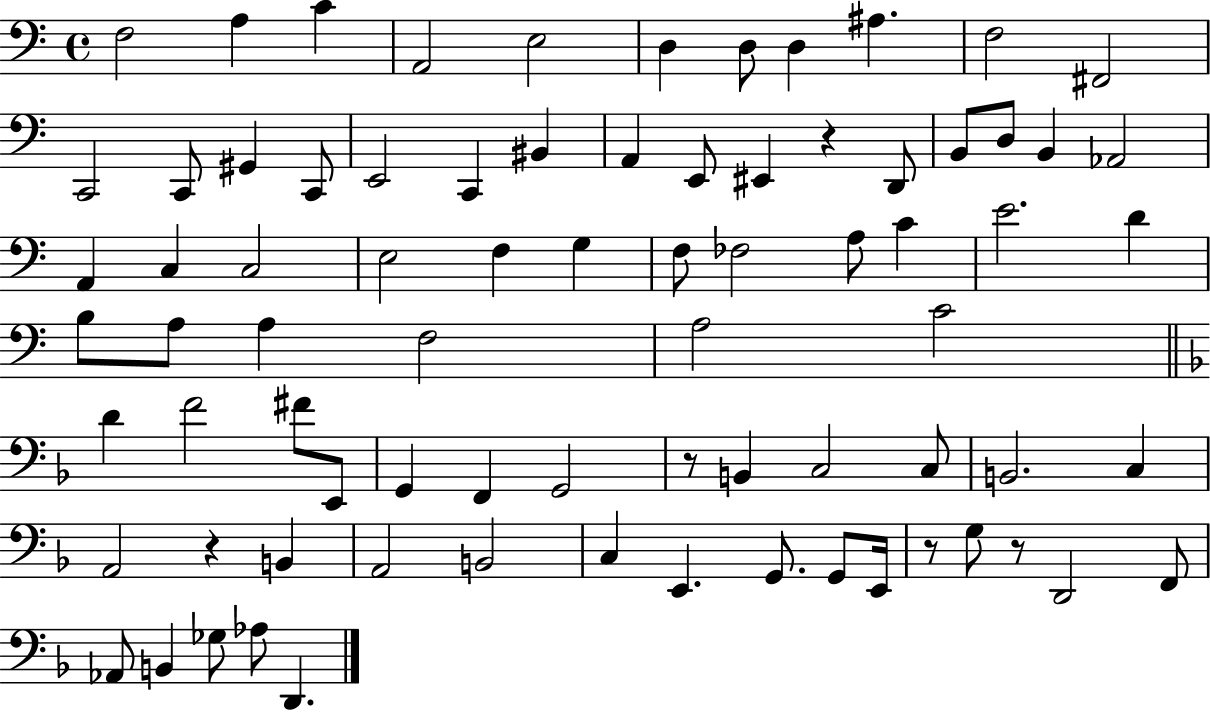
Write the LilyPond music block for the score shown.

{
  \clef bass
  \time 4/4
  \defaultTimeSignature
  \key c \major
  f2 a4 c'4 | a,2 e2 | d4 d8 d4 ais4. | f2 fis,2 | \break c,2 c,8 gis,4 c,8 | e,2 c,4 bis,4 | a,4 e,8 eis,4 r4 d,8 | b,8 d8 b,4 aes,2 | \break a,4 c4 c2 | e2 f4 g4 | f8 fes2 a8 c'4 | e'2. d'4 | \break b8 a8 a4 f2 | a2 c'2 | \bar "||" \break \key f \major d'4 f'2 fis'8 e,8 | g,4 f,4 g,2 | r8 b,4 c2 c8 | b,2. c4 | \break a,2 r4 b,4 | a,2 b,2 | c4 e,4. g,8. g,8 e,16 | r8 g8 r8 d,2 f,8 | \break aes,8 b,4 ges8 aes8 d,4. | \bar "|."
}